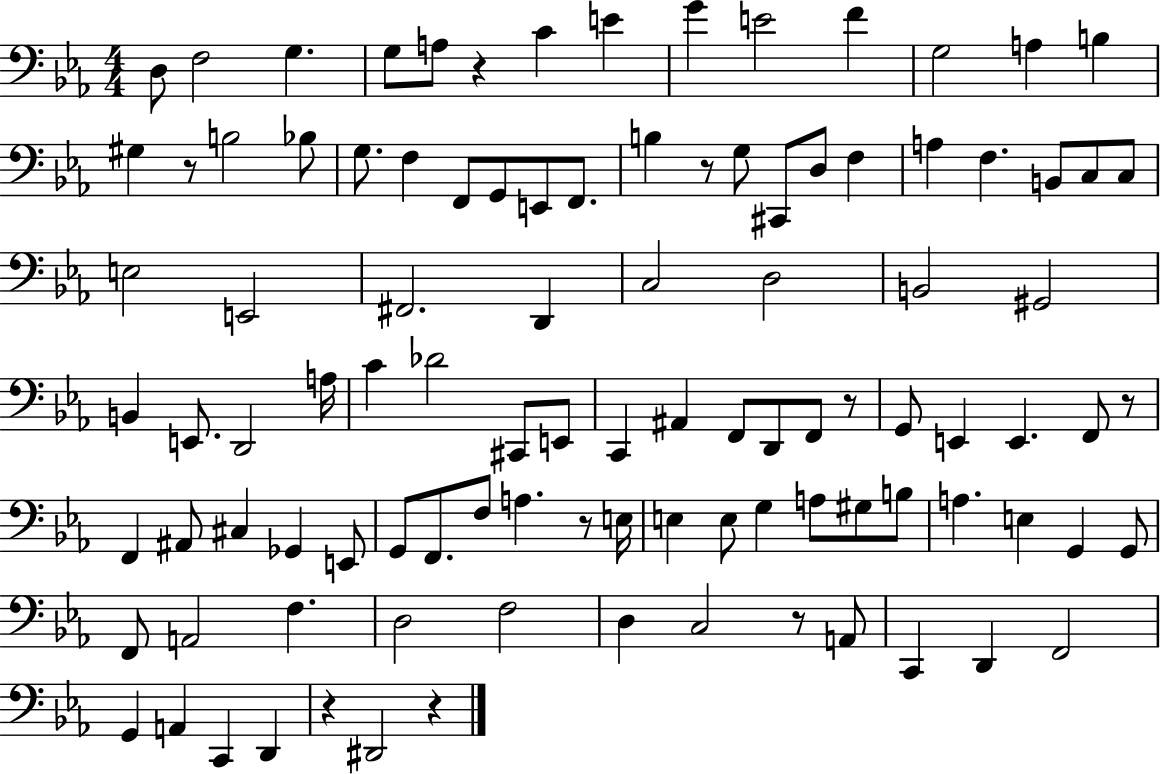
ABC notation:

X:1
T:
M:4/4
L:1/8
K:Eb clef=bass
D, F,4 G,3 | G, =A, z2 C2 =E2 | G2 =E4 F2 | G,4 =A,2 =B,2 |
^G,2 z =B,4 _B, | G,3/2 F,2 F,, G,, =E,, F,,3/2 | =B,2 z G, ^C,, D, F,2 | =A,2 F,3 =B,, C, C, |
=E,4 =E,,4 | ^F,,6 D,,2 | C,4 D,4 | =B,,4 ^G,,4 |
=B,,2 =E,,3/2 D,,4 =A,/2 | C2 _D4 ^C,, =E,, | C,,2 ^A,,2 F,, D,, F,, z | G,, =E,,2 =E,,3 F,, z |
F,,2 ^A,, ^C,2 _G,,2 =E,, | G,, F,,3/2 F, =A,3 z =E,/2 | =E,2 =E, G,2 =A, ^G, =B, | =A,3 =E,2 G,,2 G,, |
F,, =A,,4 F,3 | D,4 F,4 | D,2 C,4 z =A,, | C,,2 D,,2 F,,4 |
G,,2 =A,,2 C,,2 D,,2 | z2 ^D,,4 z2 |]